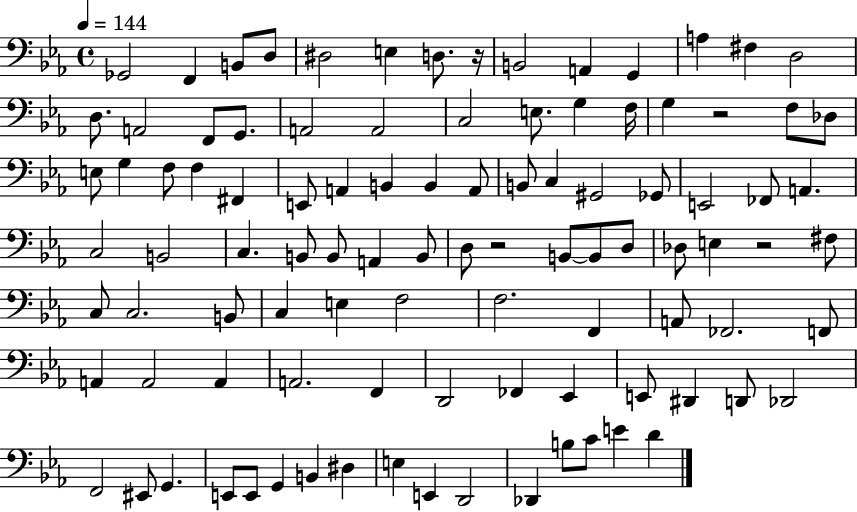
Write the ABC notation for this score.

X:1
T:
M:C
L:1/8
Q:1/4=144
K:Eb clef=bass
_G,,4 F,,2 =B,, D, | ^D,4 =E,2 =D,3/2 z/2 | =B,,4 =A,,2 G,,2 | =A,2 ^F,2 D,4 |
D,3/2 =A,,4 F,, G,,3/2 | =A,,4 =A,,4 | C,4 =E,3/2 G,2 F,/2 | G,2 z4 F, _D, |
=E, G,2 F, F,2 ^F,,2 | =E,, =A,,2 =B,,2 =B,,2 =A,, | =B,, C,2 ^G,,4 _G,, | =E,,4 _F,, =A,,3 |
C,4 =B,,4 | C,3 =B,, =B,, =A,,2 =B,, | D, z4 =B,,- =B,, D, | _D, =E,2 z4 ^F, |
C, C,6 =B,, | C,2 =E,2 F,4 | F,6 F,,2 | =A,, _F,,6 =F,, |
=A,,2 =A,,4 =A,,2 | =A,,6 F,,2 | D,,4 _F,,2 E,,2 | =E,, ^D,,2 =D,, _D,,4 |
F,,4 ^E,, G,,3 | =E,, =E,, G,,2 =B,,2 ^D,2 | =E,2 =E,,2 D,,4 | _D,,2 =B, C =E2 =D2 |]